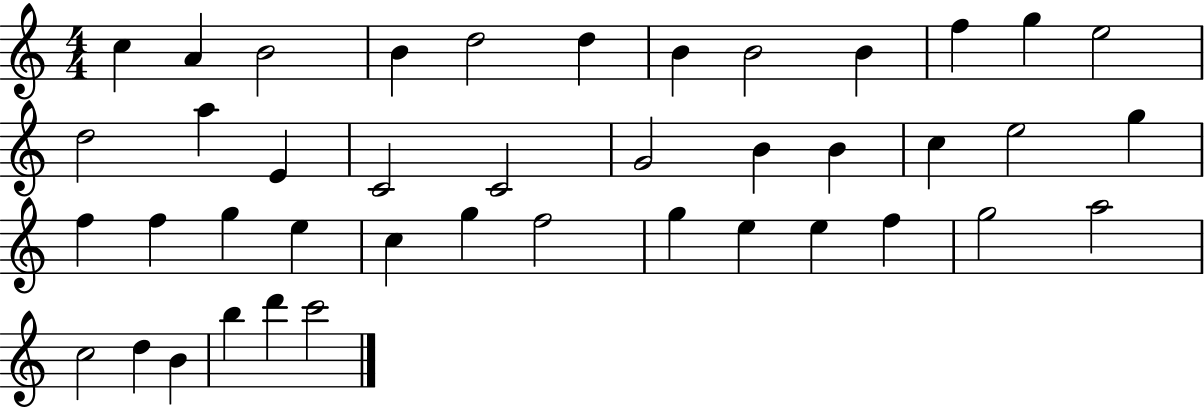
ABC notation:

X:1
T:
M:4/4
L:1/8
K:C
c2 A2 B4 | B2 d4 d2 | B2 B4 B2 | f2 g2 e4 |
d4 a2 E2 | C4 C4 | G4 B2 B2 | c2 e4 g2 |
f2 f2 g2 e2 | c2 g2 f4 | g2 e2 e2 f2 | g4 a4 |
c4 d2 B2 | b2 d'2 c'4 |]